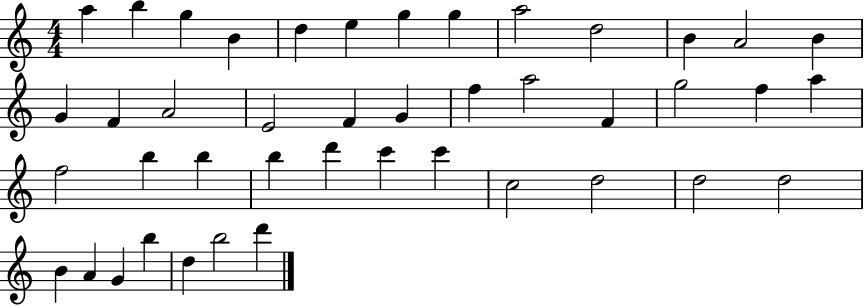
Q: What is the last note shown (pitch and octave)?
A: D6